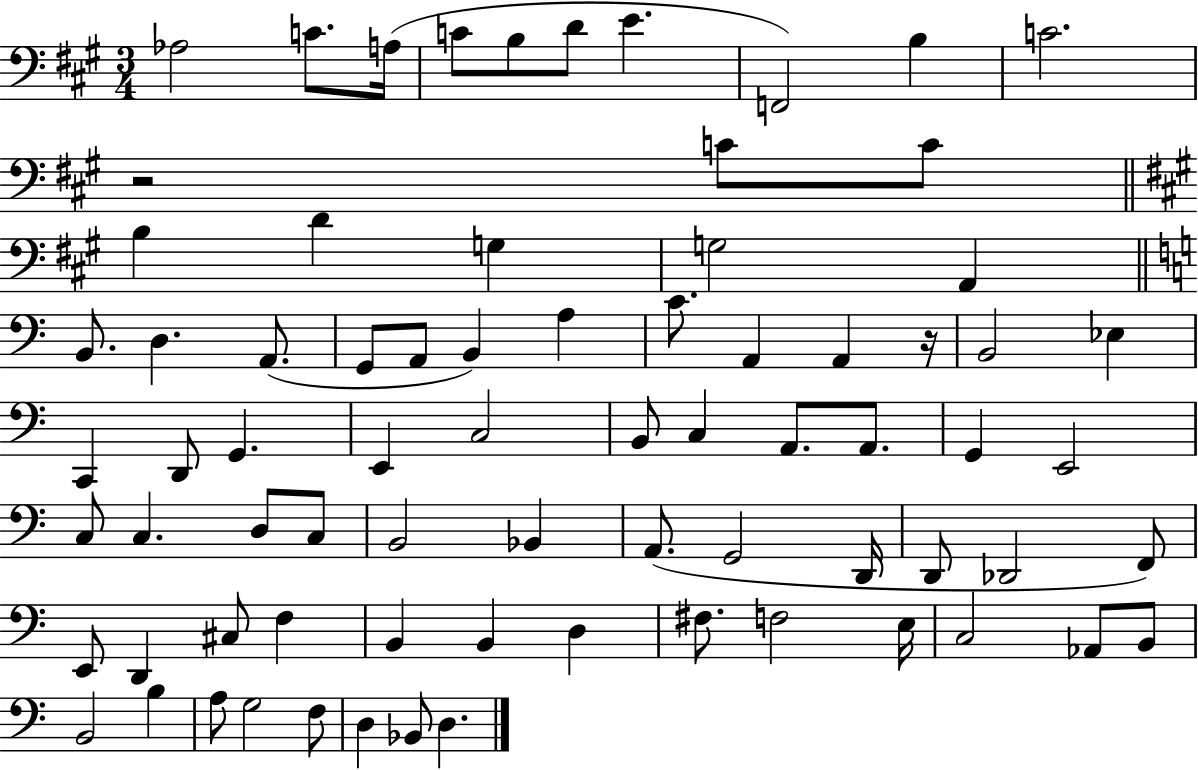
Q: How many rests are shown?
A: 2